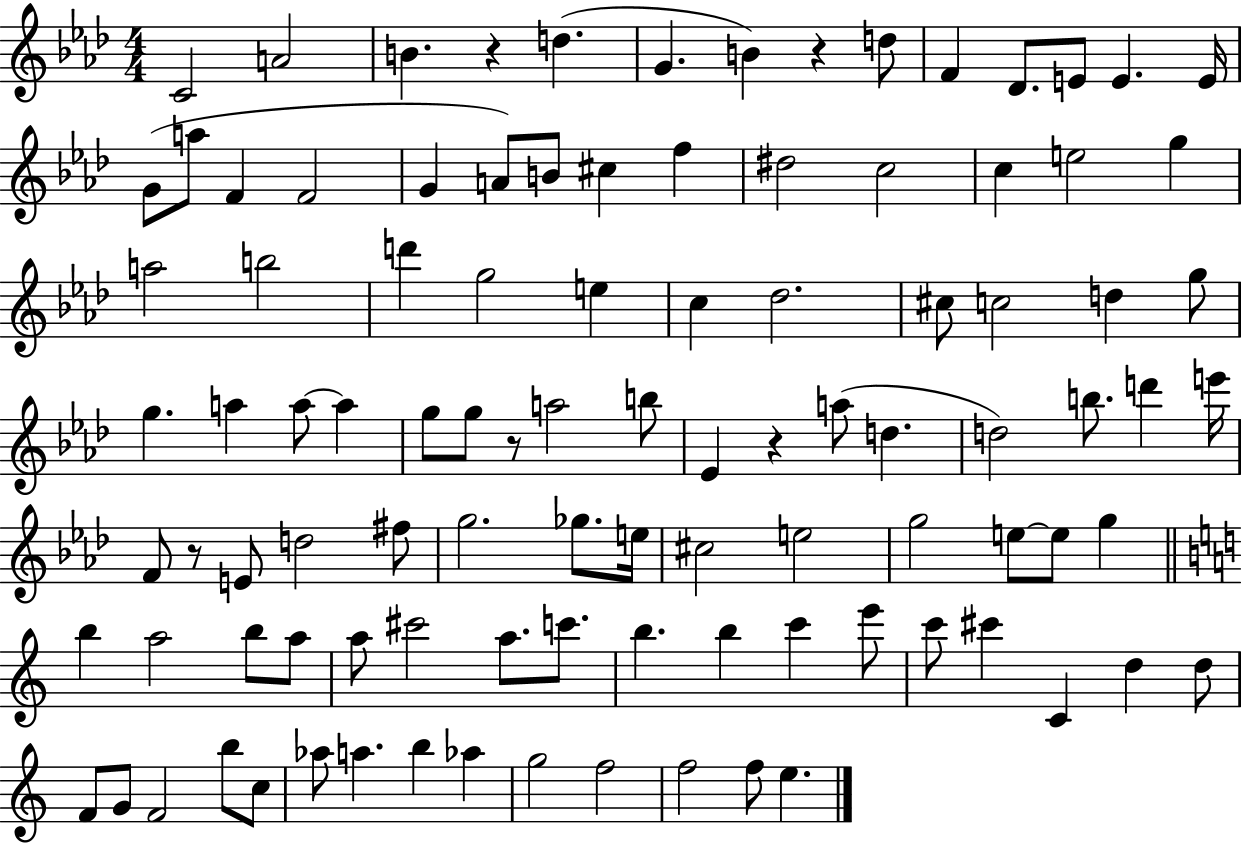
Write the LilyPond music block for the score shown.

{
  \clef treble
  \numericTimeSignature
  \time 4/4
  \key aes \major
  c'2 a'2 | b'4. r4 d''4.( | g'4. b'4) r4 d''8 | f'4 des'8. e'8 e'4. e'16 | \break g'8( a''8 f'4 f'2 | g'4 a'8) b'8 cis''4 f''4 | dis''2 c''2 | c''4 e''2 g''4 | \break a''2 b''2 | d'''4 g''2 e''4 | c''4 des''2. | cis''8 c''2 d''4 g''8 | \break g''4. a''4 a''8~ a''4 | g''8 g''8 r8 a''2 b''8 | ees'4 r4 a''8( d''4. | d''2) b''8. d'''4 e'''16 | \break f'8 r8 e'8 d''2 fis''8 | g''2. ges''8. e''16 | cis''2 e''2 | g''2 e''8~ e''8 g''4 | \break \bar "||" \break \key a \minor b''4 a''2 b''8 a''8 | a''8 cis'''2 a''8. c'''8. | b''4. b''4 c'''4 e'''8 | c'''8 cis'''4 c'4 d''4 d''8 | \break f'8 g'8 f'2 b''8 c''8 | aes''8 a''4. b''4 aes''4 | g''2 f''2 | f''2 f''8 e''4. | \break \bar "|."
}